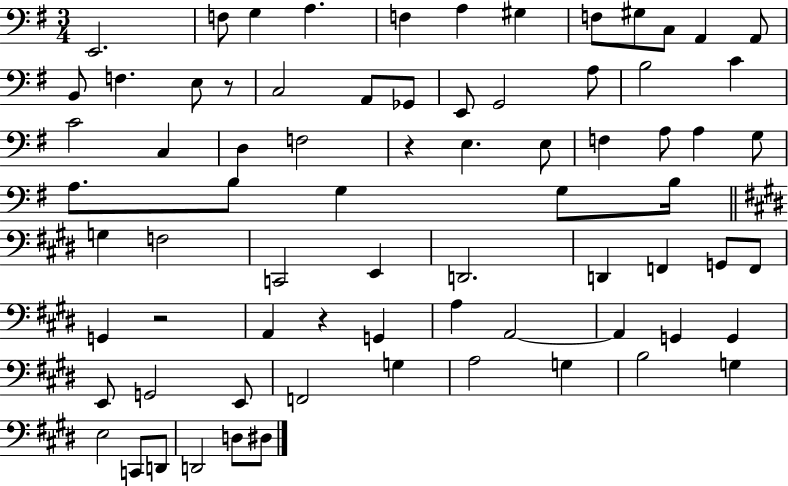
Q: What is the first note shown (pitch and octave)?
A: E2